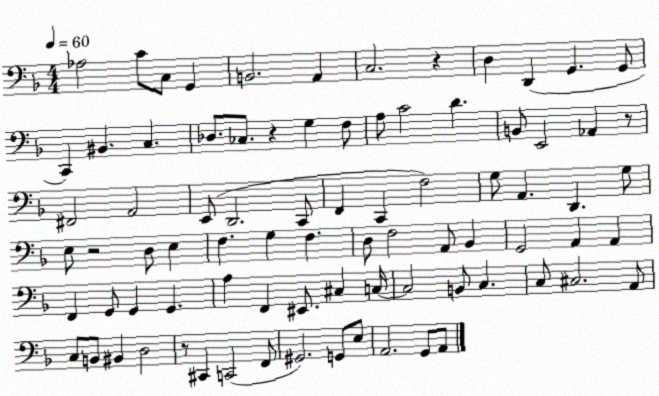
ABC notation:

X:1
T:
M:4/4
L:1/8
Q:1/4=60
K:F clef=bass
_A,4 C C, G,,2 | =B,,6 A,,2 | C,6 z2 | D,2 (D,,2 G,,3 G,, |
C,,2) ^B,,3 C,3 | _D,3/2 _C,3/2 z2 G,2 F, | A, C4 D3 | =B,, E,,4 _A,,2 z |
^F,,4 A,,4 | (E,, D,,6 C,, | F,,2 C,,2 F,4) | G, A,,3 D,,3 G, |
E, z4 D, E,2 | F,3 G,2 F,3 | D, F,4 A,, B,,2 | G,,4 A,,2 A,,2 |
F,,2 G,, G,,2 G,,3 | A,2 F,,2 ^E,,3/2 ^C,2 =C,/2- | C,4 =B,, C,3 | C, ^C,6 A,, |
C, =B,, ^B,,2 D,4 | z ^C,,2 (=C,,4 F,, | ^G,,6) =G,, E, | A,,6 G,, A,, |]